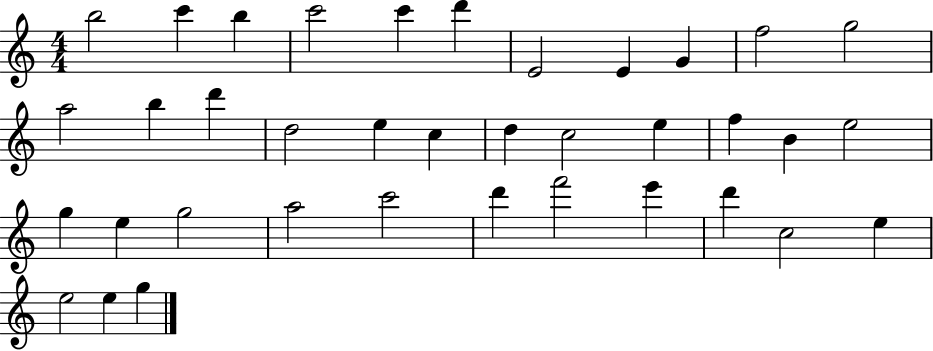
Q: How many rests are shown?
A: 0